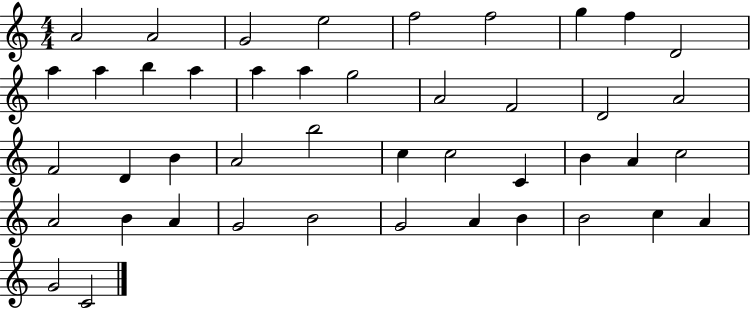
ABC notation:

X:1
T:
M:4/4
L:1/8
K:C
A4 A4 | G4 e4 | f4 f4 | g2 f2 D4 |
a2 a2 b2 a2 | a2 a2 g4 | A4 F4 | D4 A4 |
F4 D2 B2 | A4 b4 | c2 c4 C2 | B2 A2 c4 |
A4 B2 A2 | G4 B4 | G4 A2 B2 | B4 c2 A2 |
G4 C4 |]